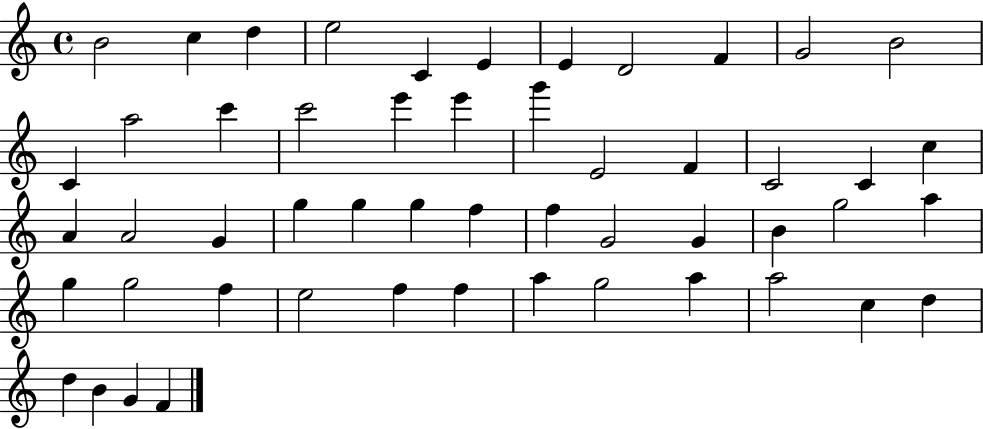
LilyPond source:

{
  \clef treble
  \time 4/4
  \defaultTimeSignature
  \key c \major
  b'2 c''4 d''4 | e''2 c'4 e'4 | e'4 d'2 f'4 | g'2 b'2 | \break c'4 a''2 c'''4 | c'''2 e'''4 e'''4 | g'''4 e'2 f'4 | c'2 c'4 c''4 | \break a'4 a'2 g'4 | g''4 g''4 g''4 f''4 | f''4 g'2 g'4 | b'4 g''2 a''4 | \break g''4 g''2 f''4 | e''2 f''4 f''4 | a''4 g''2 a''4 | a''2 c''4 d''4 | \break d''4 b'4 g'4 f'4 | \bar "|."
}